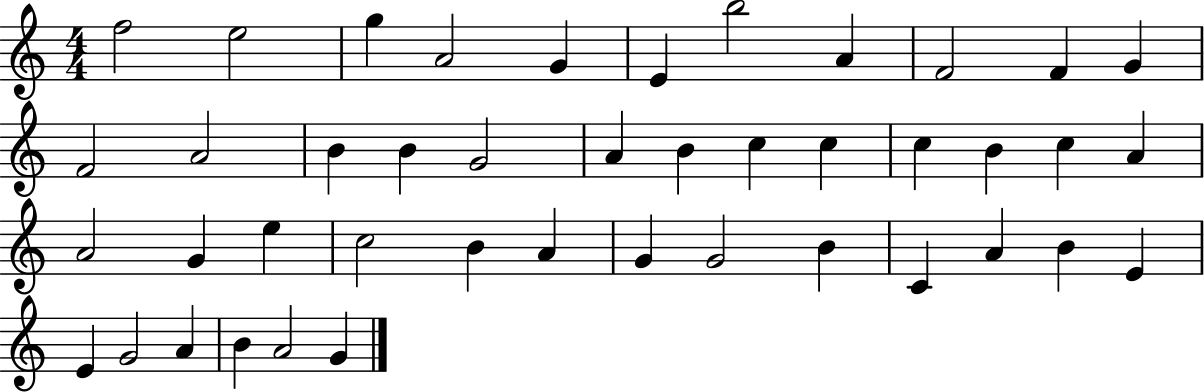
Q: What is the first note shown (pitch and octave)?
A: F5